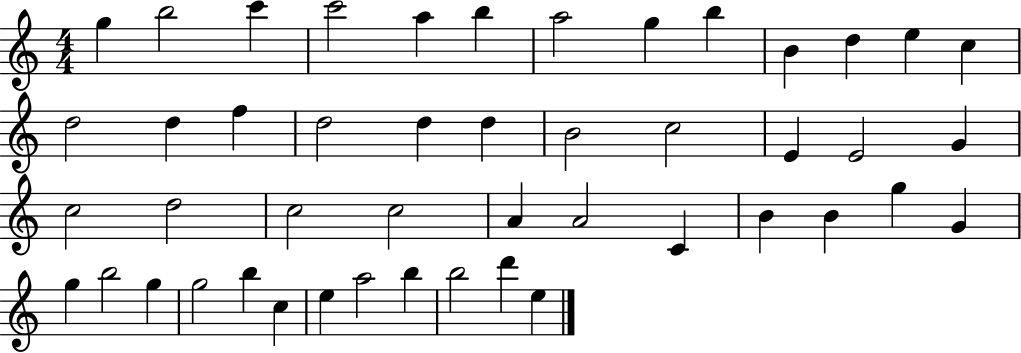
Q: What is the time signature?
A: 4/4